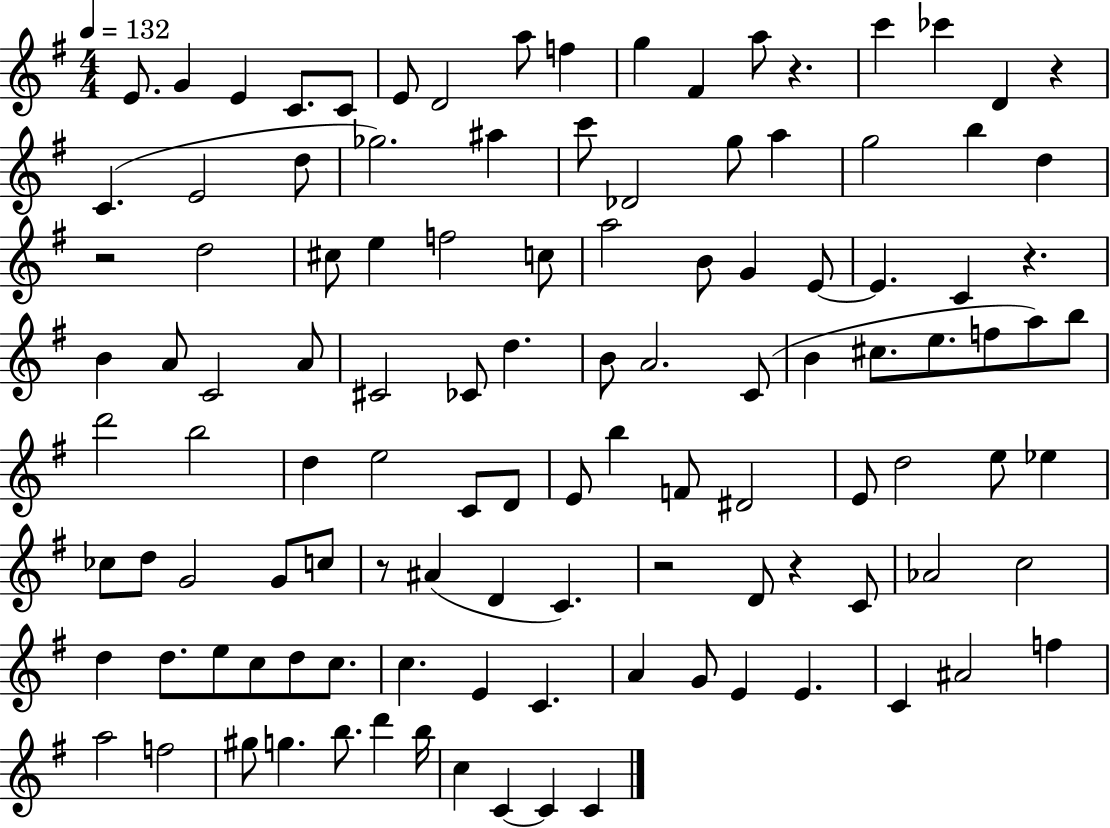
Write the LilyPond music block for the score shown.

{
  \clef treble
  \numericTimeSignature
  \time 4/4
  \key g \major
  \tempo 4 = 132
  e'8. g'4 e'4 c'8. c'8 | e'8 d'2 a''8 f''4 | g''4 fis'4 a''8 r4. | c'''4 ces'''4 d'4 r4 | \break c'4.( e'2 d''8 | ges''2.) ais''4 | c'''8 des'2 g''8 a''4 | g''2 b''4 d''4 | \break r2 d''2 | cis''8 e''4 f''2 c''8 | a''2 b'8 g'4 e'8~ | e'4. c'4 r4. | \break b'4 a'8 c'2 a'8 | cis'2 ces'8 d''4. | b'8 a'2. c'8( | b'4 cis''8. e''8. f''8 a''8) b''8 | \break d'''2 b''2 | d''4 e''2 c'8 d'8 | e'8 b''4 f'8 dis'2 | e'8 d''2 e''8 ees''4 | \break ces''8 d''8 g'2 g'8 c''8 | r8 ais'4( d'4 c'4.) | r2 d'8 r4 c'8 | aes'2 c''2 | \break d''4 d''8. e''8 c''8 d''8 c''8. | c''4. e'4 c'4. | a'4 g'8 e'4 e'4. | c'4 ais'2 f''4 | \break a''2 f''2 | gis''8 g''4. b''8. d'''4 b''16 | c''4 c'4~ c'4 c'4 | \bar "|."
}